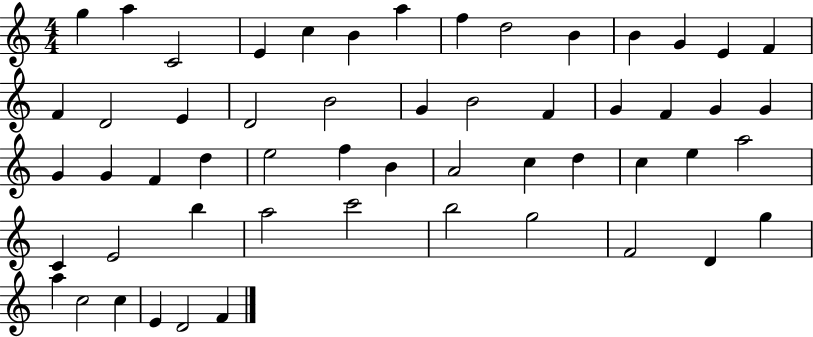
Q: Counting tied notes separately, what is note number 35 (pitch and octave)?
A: C5